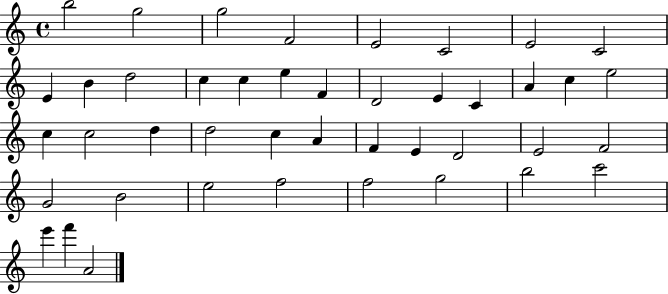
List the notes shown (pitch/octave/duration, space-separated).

B5/h G5/h G5/h F4/h E4/h C4/h E4/h C4/h E4/q B4/q D5/h C5/q C5/q E5/q F4/q D4/h E4/q C4/q A4/q C5/q E5/h C5/q C5/h D5/q D5/h C5/q A4/q F4/q E4/q D4/h E4/h F4/h G4/h B4/h E5/h F5/h F5/h G5/h B5/h C6/h E6/q F6/q A4/h